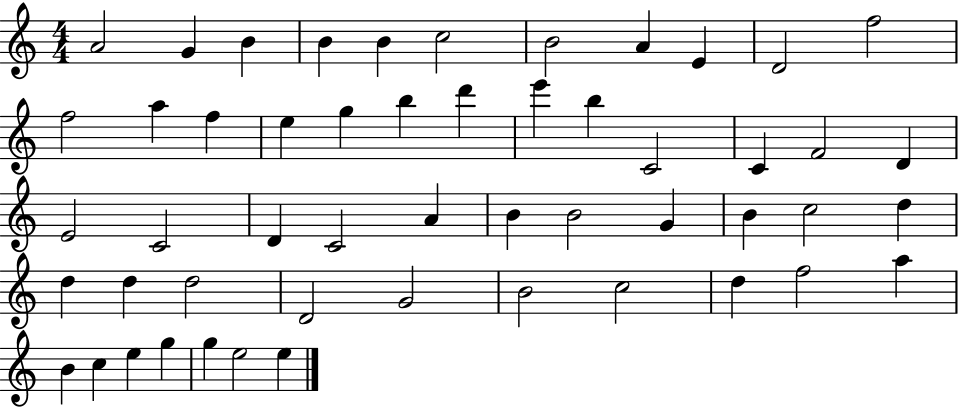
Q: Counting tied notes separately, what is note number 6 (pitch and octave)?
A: C5